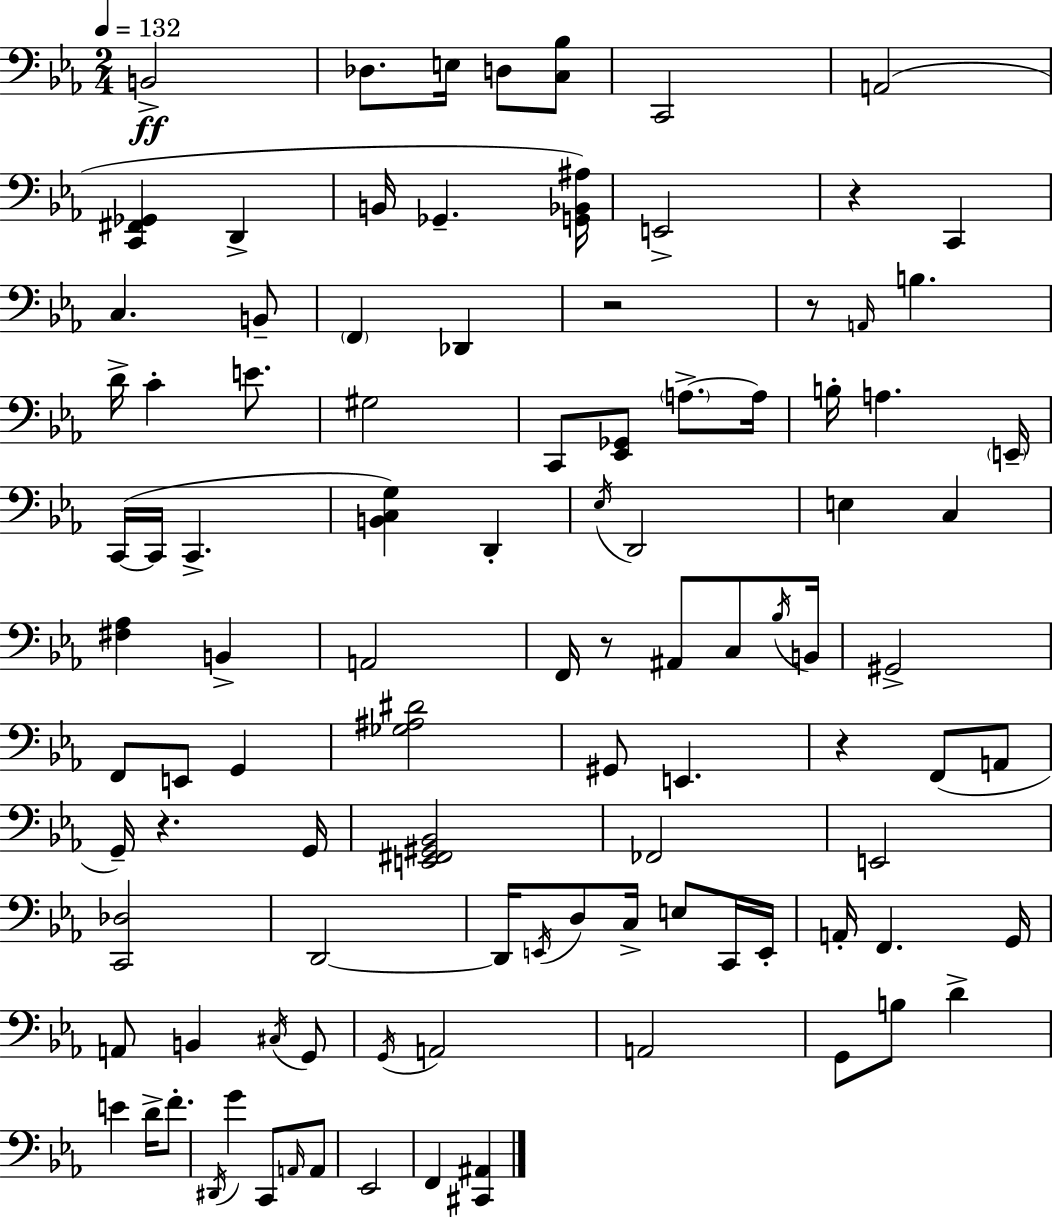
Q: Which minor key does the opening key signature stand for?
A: C minor